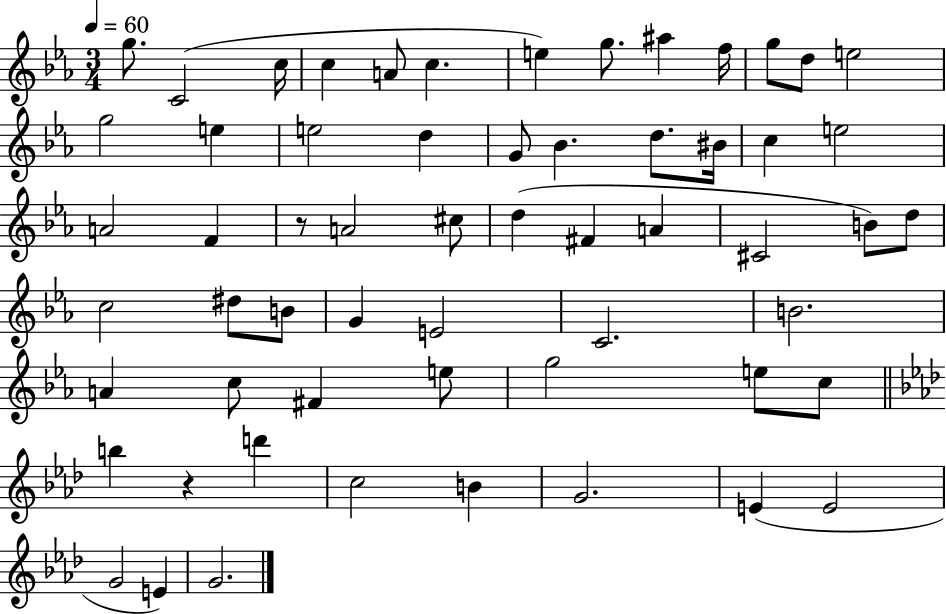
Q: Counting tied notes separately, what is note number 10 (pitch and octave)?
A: F5